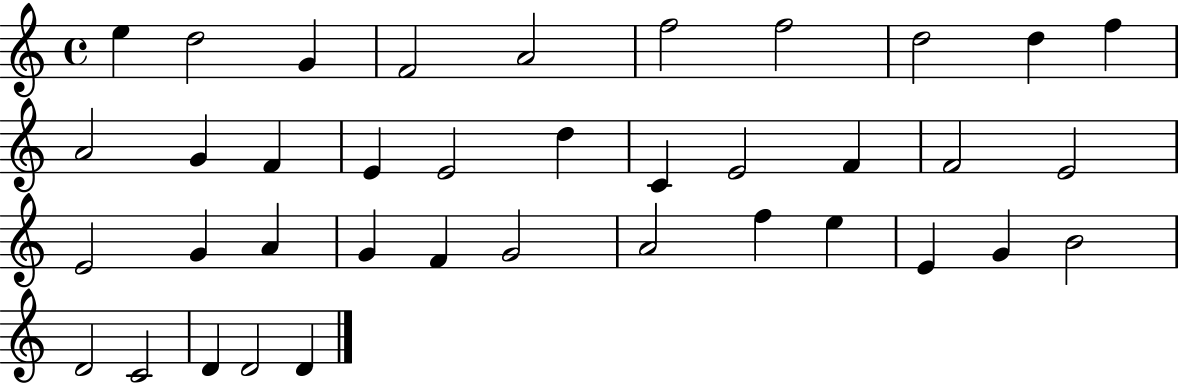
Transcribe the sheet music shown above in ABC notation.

X:1
T:
M:C
L:1/8
K:C
e2 d4 G2 | F4 A4 | f4 f4 | d4 d2 f2 |
A4 G2 F2 | E2 E4 d2 | C2 E4 F2 | F4 E4 |
E4 G2 A2 | G2 F2 G4 | A4 f2 e2 | E2 G2 B4 |
D4 C4 | D2 D4 D2 |]